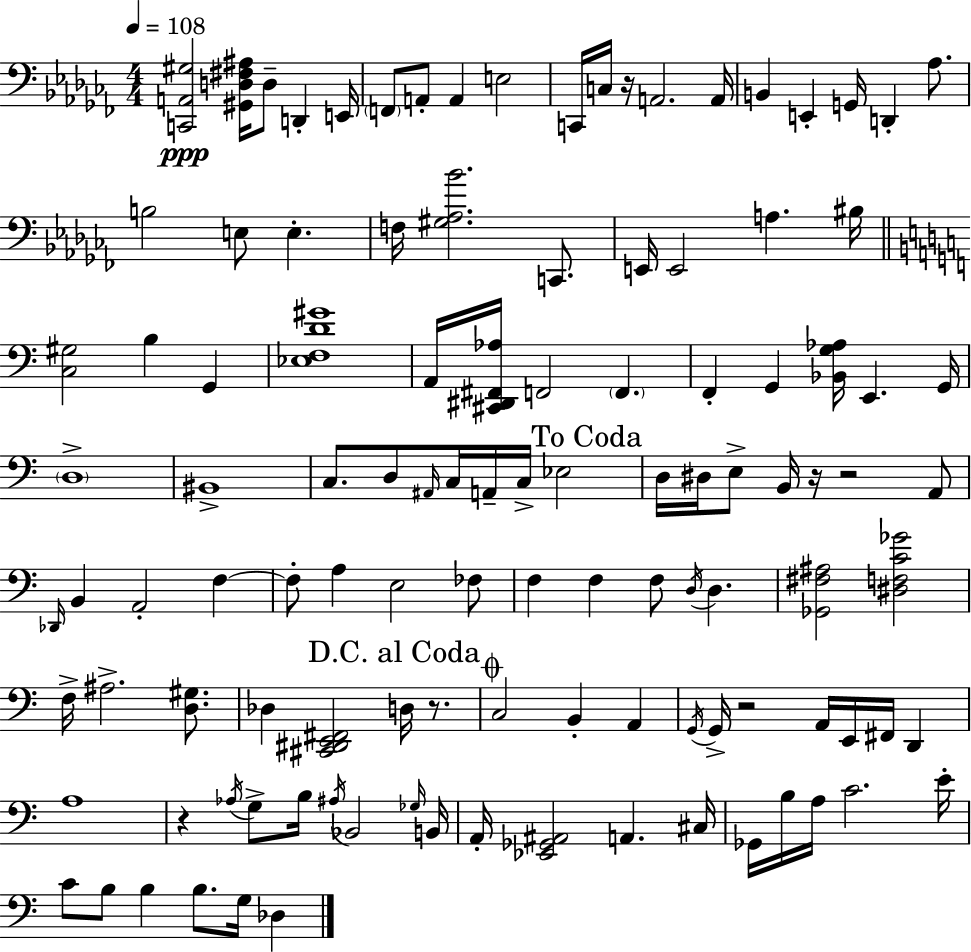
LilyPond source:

{
  \clef bass
  \numericTimeSignature
  \time 4/4
  \key aes \minor
  \tempo 4 = 108
  <c, a, gis>2\ppp <gis, d fis ais>16 d8-- d,4-. e,16 | \parenthesize f,8 a,8-. a,4 e2 | c,16 c16 r16 a,2. a,16 | b,4 e,4-. g,16 d,4-. aes8. | \break b2 e8 e4.-. | f16 <gis aes bes'>2. c,8. | e,16 e,2 a4. bis16 | \bar "||" \break \key c \major <c gis>2 b4 g,4 | <ees f d' gis'>1 | a,16 <cis, dis, fis, aes>16 f,2 \parenthesize f,4. | f,4-. g,4 <bes, g aes>16 e,4. g,16 | \break \parenthesize d1-> | bis,1-> | c8. d8 \grace { ais,16 } c16 a,16-- c16-> ees2 | \once \override Score.RehearsalMark.break-visibility = #begin-of-line-invisible \once \override Score.RehearsalMark.self-alignment-X = #RIGHT \mark "To Coda" d16 dis16 e8-> b,16 r16 r2 a,8 | \break \grace { des,16 } b,4 a,2-. f4~ | f8-. a4 e2 fes8 | f4 f4 f8 \acciaccatura { d16 } d4. | <ges, fis ais>2 <dis f c' ges'>2 | \break f16-> ais2.-> <d gis>8. | des4 <cis, dis, e, fis,>2 d16 r8. | \once \override Score.RehearsalMark.break-visibility = #begin-of-line-invisible \once \override Score.RehearsalMark.self-alignment-X = #RIGHT \mark "D.C. al Coda" <>^\markup { \musicglyph "scripts.coda" } c2 b,4-. a,4 | \acciaccatura { g,16 } g,16-> r2 a,16 e,16 fis,16 d,4 | \break a1 | r4 \acciaccatura { aes16 } g8-> b16 \acciaccatura { ais16 } bes,2 \grace { ges16 } b,16 | a,16-. <ees, ges, ais,>2 a,4. cis16 | ges,16 b16 a16 c'2. e'16-. | \break c'8 b8 b4 b8. g16 des4 | \bar "|."
}